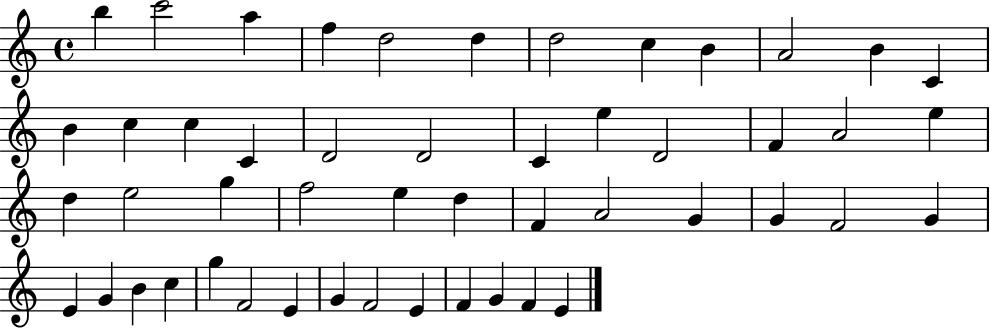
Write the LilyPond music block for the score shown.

{
  \clef treble
  \time 4/4
  \defaultTimeSignature
  \key c \major
  b''4 c'''2 a''4 | f''4 d''2 d''4 | d''2 c''4 b'4 | a'2 b'4 c'4 | \break b'4 c''4 c''4 c'4 | d'2 d'2 | c'4 e''4 d'2 | f'4 a'2 e''4 | \break d''4 e''2 g''4 | f''2 e''4 d''4 | f'4 a'2 g'4 | g'4 f'2 g'4 | \break e'4 g'4 b'4 c''4 | g''4 f'2 e'4 | g'4 f'2 e'4 | f'4 g'4 f'4 e'4 | \break \bar "|."
}